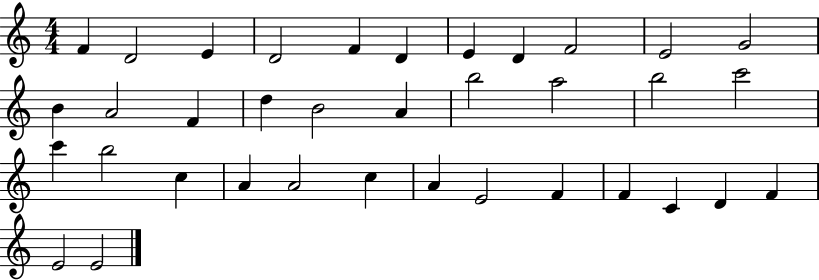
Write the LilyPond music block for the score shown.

{
  \clef treble
  \numericTimeSignature
  \time 4/4
  \key c \major
  f'4 d'2 e'4 | d'2 f'4 d'4 | e'4 d'4 f'2 | e'2 g'2 | \break b'4 a'2 f'4 | d''4 b'2 a'4 | b''2 a''2 | b''2 c'''2 | \break c'''4 b''2 c''4 | a'4 a'2 c''4 | a'4 e'2 f'4 | f'4 c'4 d'4 f'4 | \break e'2 e'2 | \bar "|."
}